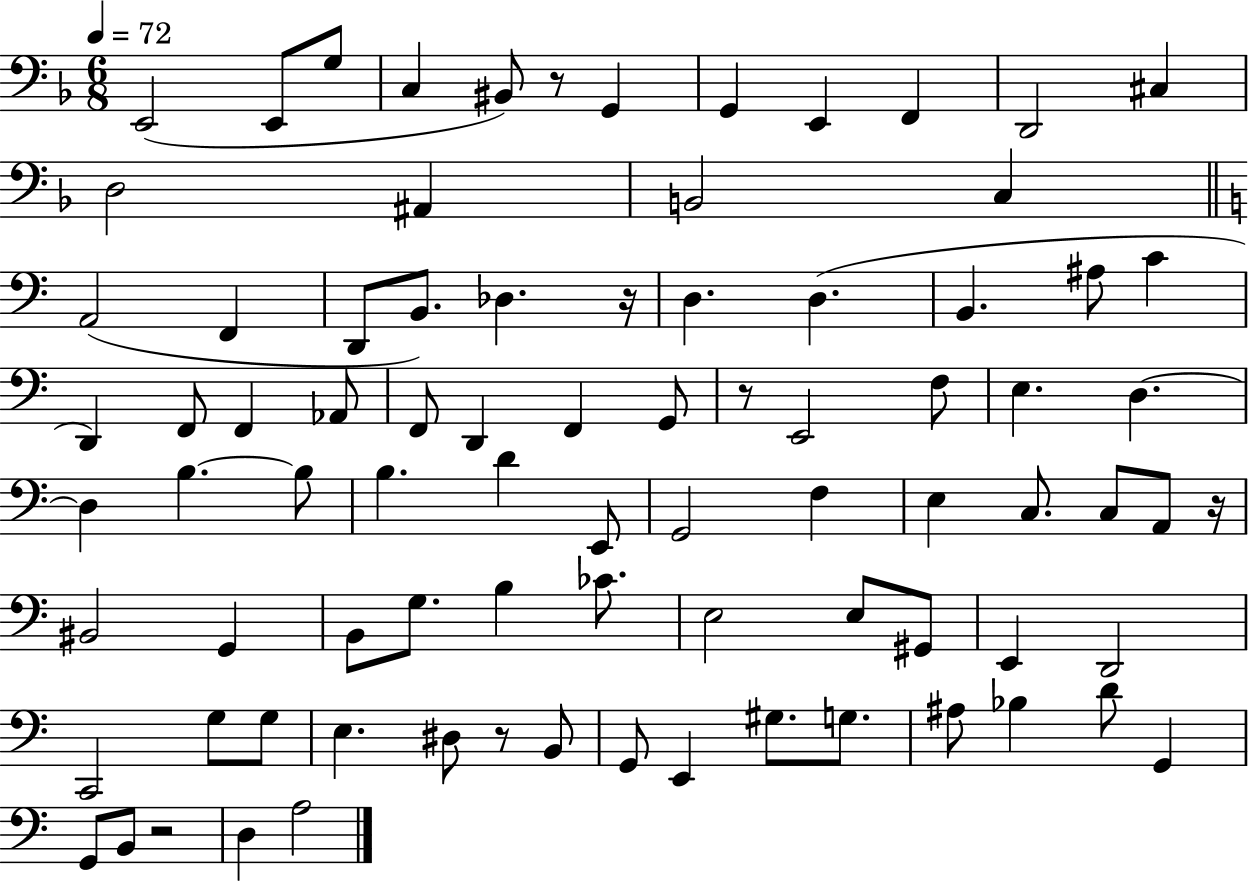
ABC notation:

X:1
T:
M:6/8
L:1/8
Q:1/4=72
K:F clef=bass
(E,,4 E,, G, | C,2 ^B,,) z G,,2 | G,,2 E,,2 F,,2 | D,,4 ^C,2 |
D,4 ^A,,2 | =B,,4 C,2 ||
K:C clef=bass
(A,,4 F,,2 | D,, B,,3/2) _D,3 z/2 | D,3 (D,3 | B,,3 ^A, C2 |
D,,2) F,, F,,2 _A,, | F,, D,,2 F,,2 G,, | z E,,4 F, | E,3 D,3- |
D,2 B,3- B, | B,3 D2 E,, | G,,4 F,2 | E,2 C,3/2 C, A,, z/2 |
^B,,4 G,,2 | B,, G,3/2 B,2 _C3/2 | E,4 E, ^G,, | E,,2 D,,4 |
C,,4 G, G, | E,3 ^D, z B,, | G,, E,,2 ^G,3/2 =G,3/2 | ^A, _B,2 D G,,2 |
G,, B,, z4 | D,2 A,4 |]